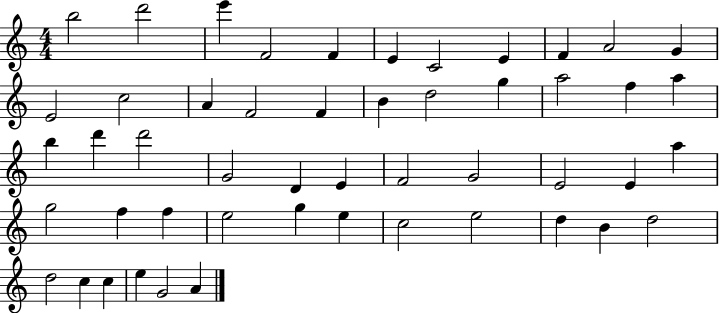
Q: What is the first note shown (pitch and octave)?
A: B5